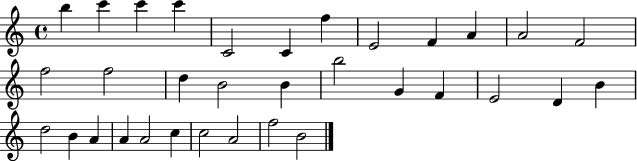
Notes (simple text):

B5/q C6/q C6/q C6/q C4/h C4/q F5/q E4/h F4/q A4/q A4/h F4/h F5/h F5/h D5/q B4/h B4/q B5/h G4/q F4/q E4/h D4/q B4/q D5/h B4/q A4/q A4/q A4/h C5/q C5/h A4/h F5/h B4/h